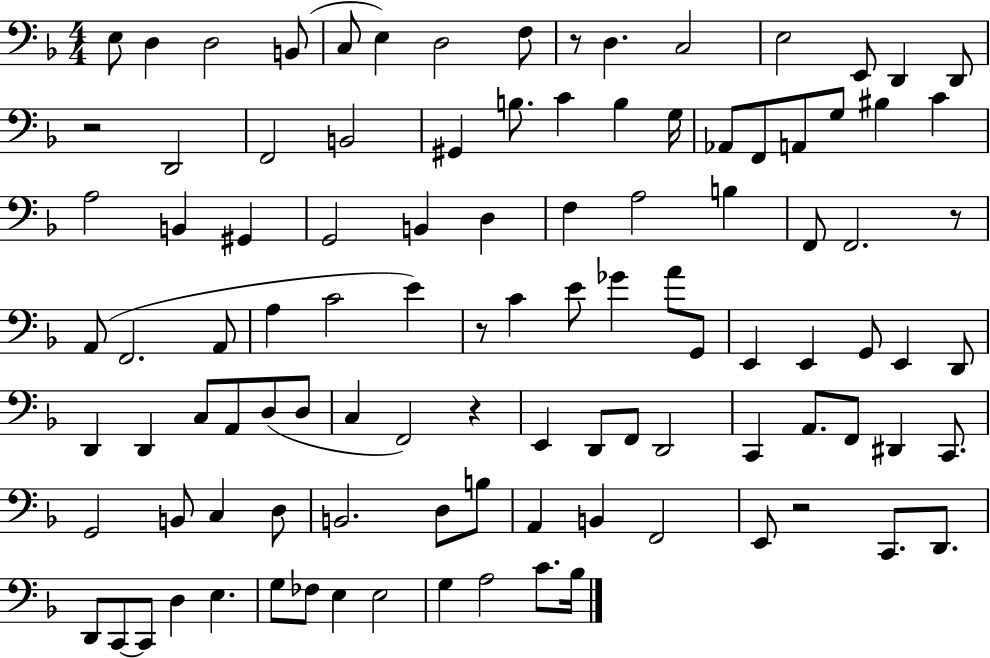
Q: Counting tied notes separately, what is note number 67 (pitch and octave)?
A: D2